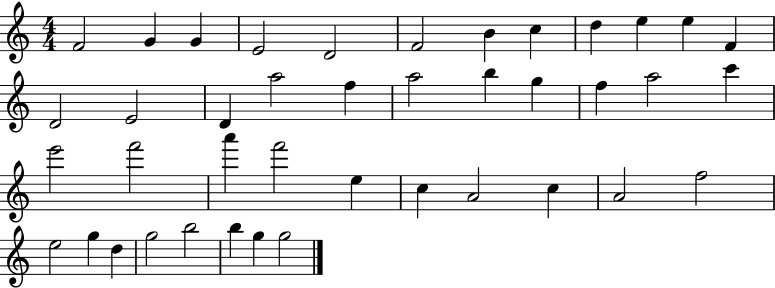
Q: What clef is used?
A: treble